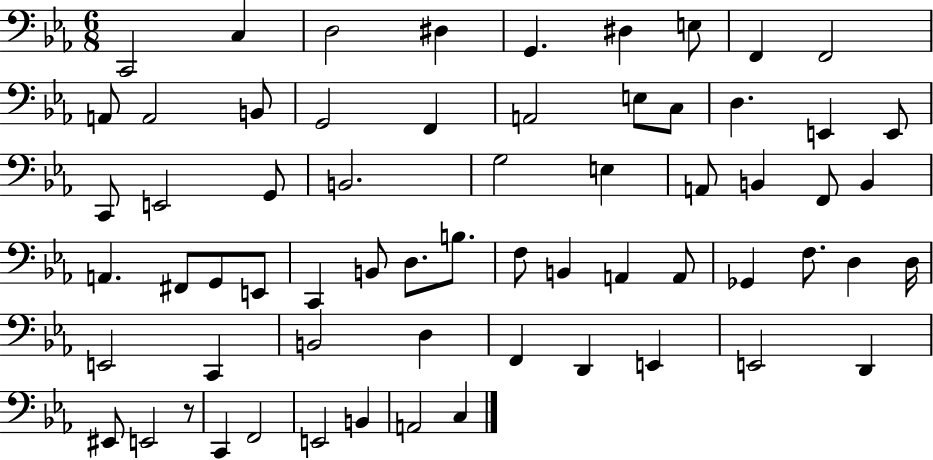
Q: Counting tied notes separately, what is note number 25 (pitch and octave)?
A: G3